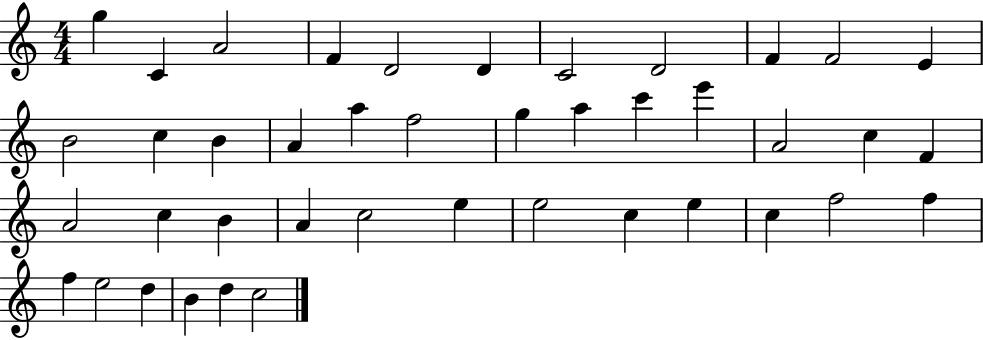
X:1
T:
M:4/4
L:1/8
K:C
g2 C2 A4 | F2 D4 D2 | C4 D4 | F2 F4 E2 |
B4 c2 B2 | A2 a2 f4 | g2 a2 c'2 e'2 | A4 c2 F2 |
A4 c2 B2 | A2 c4 e2 | e4 c2 e2 | c2 f4 f2 |
f2 e4 d2 | B2 d2 c4 |]